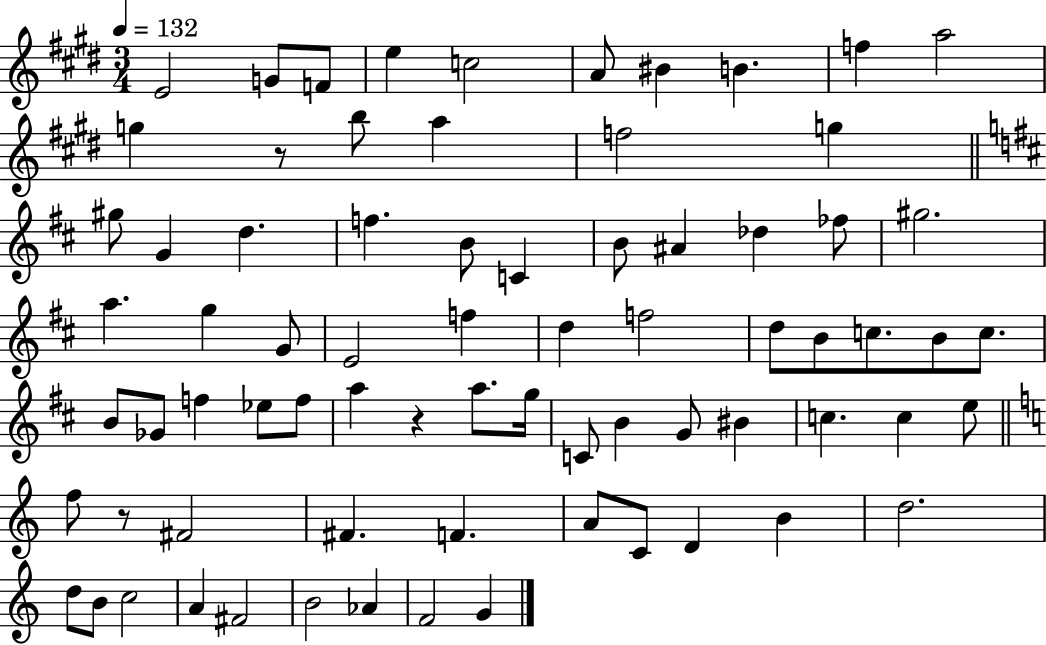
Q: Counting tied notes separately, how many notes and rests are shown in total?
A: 74